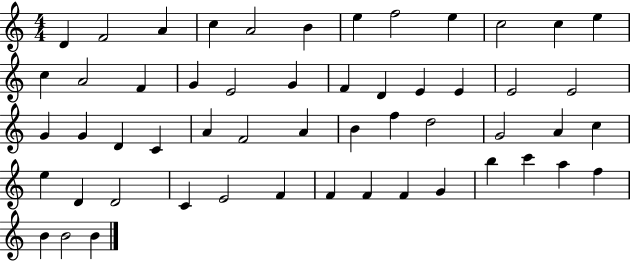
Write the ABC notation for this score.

X:1
T:
M:4/4
L:1/8
K:C
D2 F4 A2 | c2 A4 B2 | e2 f4 e2 | c4 c2 e2 |
c2 A4 F2 | G2 E4 G2 | F2 D2 E2 E2 | E4 E4 |
G2 G2 D2 C2 | A2 F4 A2 | B2 f2 d4 | G4 A2 c2 |
e2 D2 D4 | C2 E4 F2 | F2 F2 F2 G2 | b2 c'2 a2 f2 |
B2 B4 B2 |]